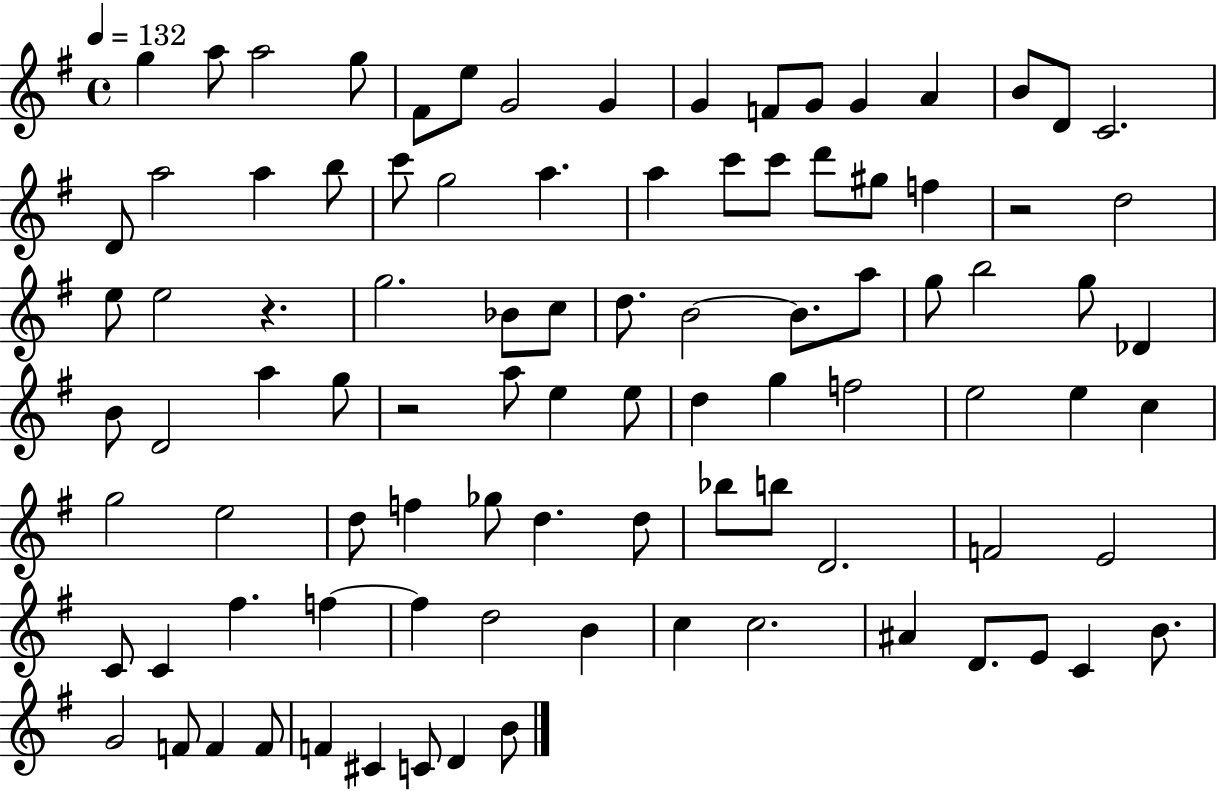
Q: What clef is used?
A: treble